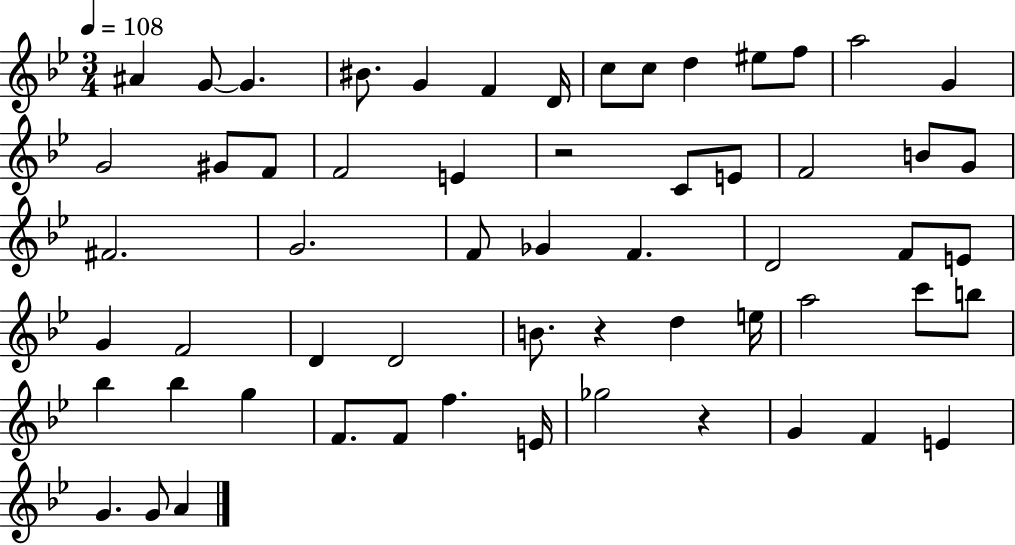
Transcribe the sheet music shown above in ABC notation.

X:1
T:
M:3/4
L:1/8
Q:1/4=108
K:Bb
^A2 G- G3 | ^B3/2 G2 F2 D/2 | c c d2 ^e f | a4 G2 |
G4 ^G F | F4 =E2 | z4 C =E | F4 =B G |
^F6 | G6 | F _G2 F3 | D4 F =E |
G2 F4 | D2 D4 | =B3/2 z2 d2 =e/2 | a4 c' =b |
b2 b2 g2 | F3/2 F f3 =E/2 | _g4 z2 | G2 F2 =E2 |
G3 G A2 |]